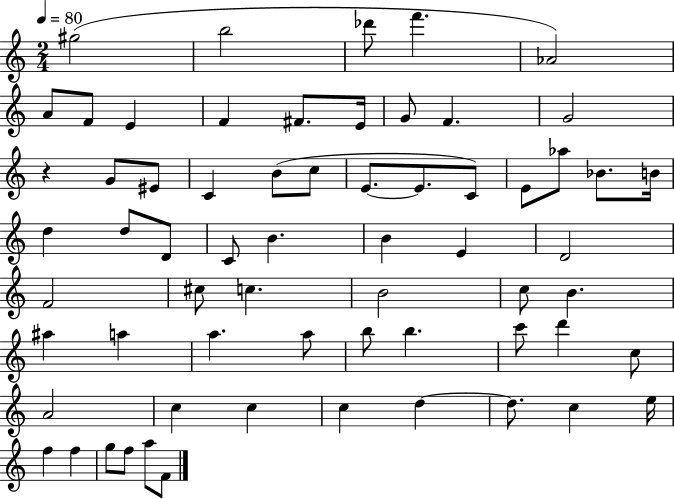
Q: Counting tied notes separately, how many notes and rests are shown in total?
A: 64